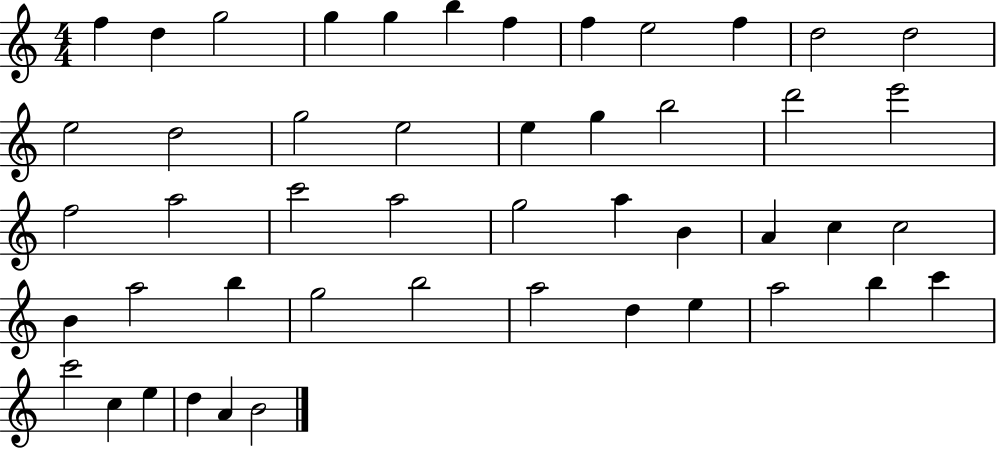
F5/q D5/q G5/h G5/q G5/q B5/q F5/q F5/q E5/h F5/q D5/h D5/h E5/h D5/h G5/h E5/h E5/q G5/q B5/h D6/h E6/h F5/h A5/h C6/h A5/h G5/h A5/q B4/q A4/q C5/q C5/h B4/q A5/h B5/q G5/h B5/h A5/h D5/q E5/q A5/h B5/q C6/q C6/h C5/q E5/q D5/q A4/q B4/h